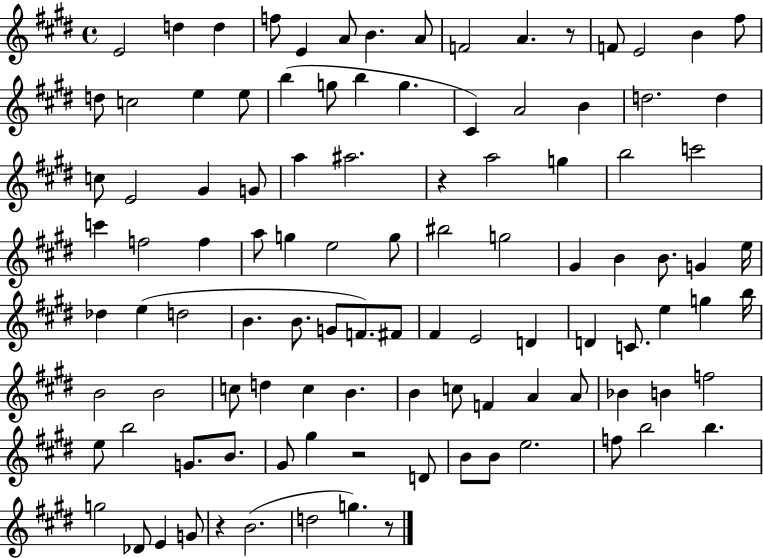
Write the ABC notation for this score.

X:1
T:
M:C
L:1/8
K:E
E4 =d2 =d2 | =f E2 A B3 A | =F4 A3 z | =F E4 B2 ^f |
=d =c4 e2 e | (b2 =g b2 =g3 | C2) A4 B2 | =d6 =d2 |
=c E4 G2 =G | a2 ^a6 | z2 a4 =g2 | b4 =c'4 |
=c'2 =f4 =f2 | a =g2 e4 =g | ^b4 =g4 | G2 B2 B3/2 =G2 e/2 |
_d2 (e2 =d4 | B3 B3/2 =G =F3/2) ^F | F2 E4 =D2 | =D2 =C3/2 e2 =g2 b/2 |
B4 B4 | =c =d2 =c2 B3 | B2 =c =F2 A2 A | _B2 =B2 =f4 |
e b4 =G3/2 B3/2 | G g2 z4 =D | B B e6 | =f b4 b3 |
=g4 _D E2 =G | z2 (B6 | =d4 =g3) z |]